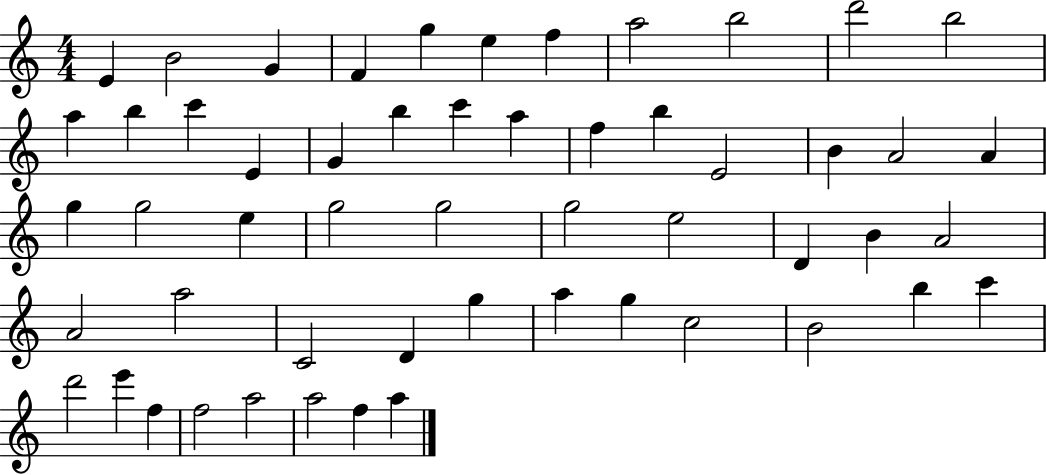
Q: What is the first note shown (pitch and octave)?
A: E4